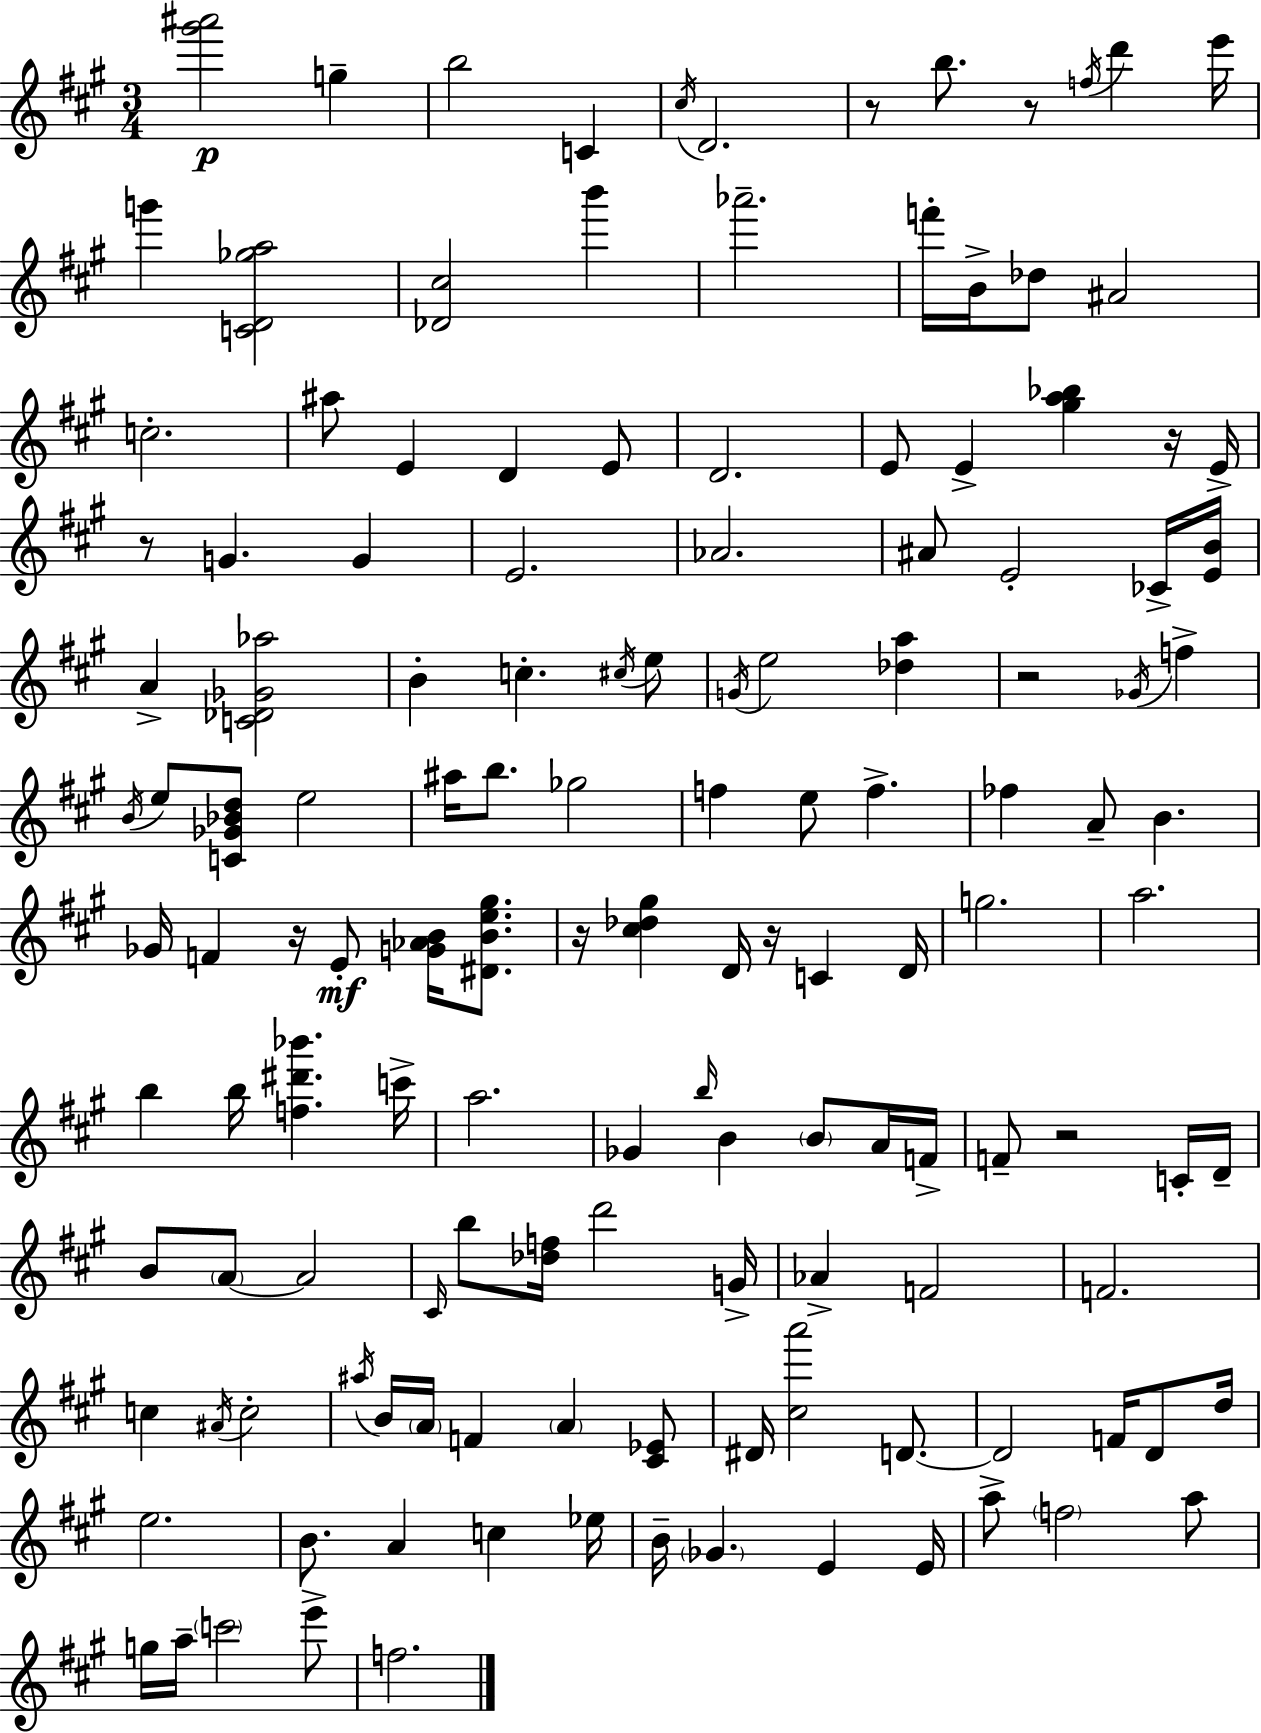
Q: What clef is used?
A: treble